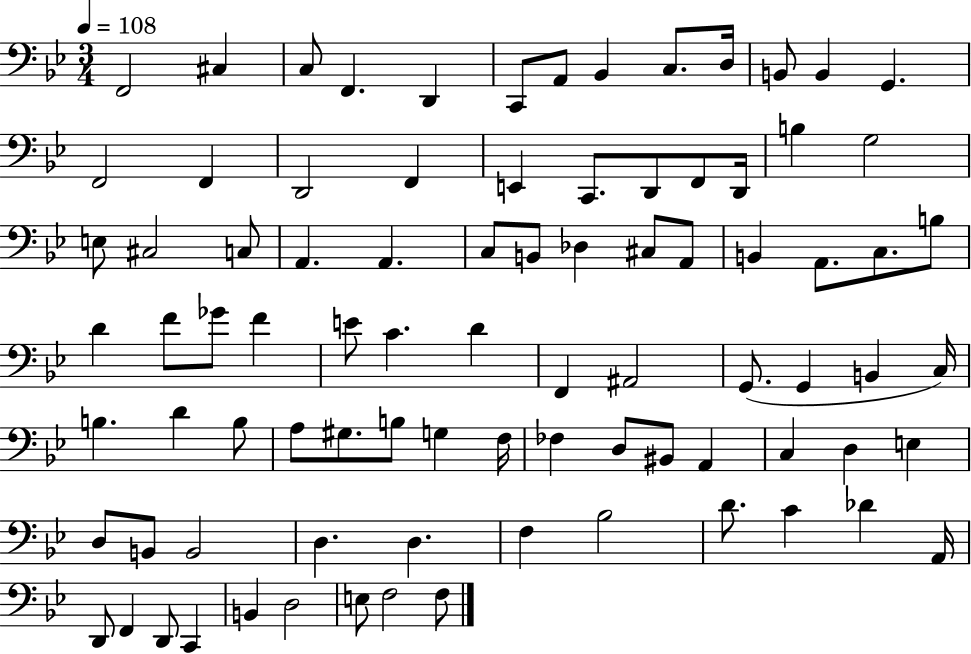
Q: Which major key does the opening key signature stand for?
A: Bb major